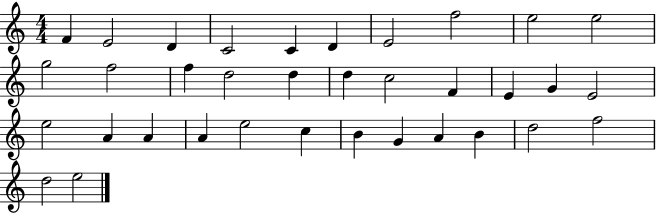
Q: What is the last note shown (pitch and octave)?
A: E5